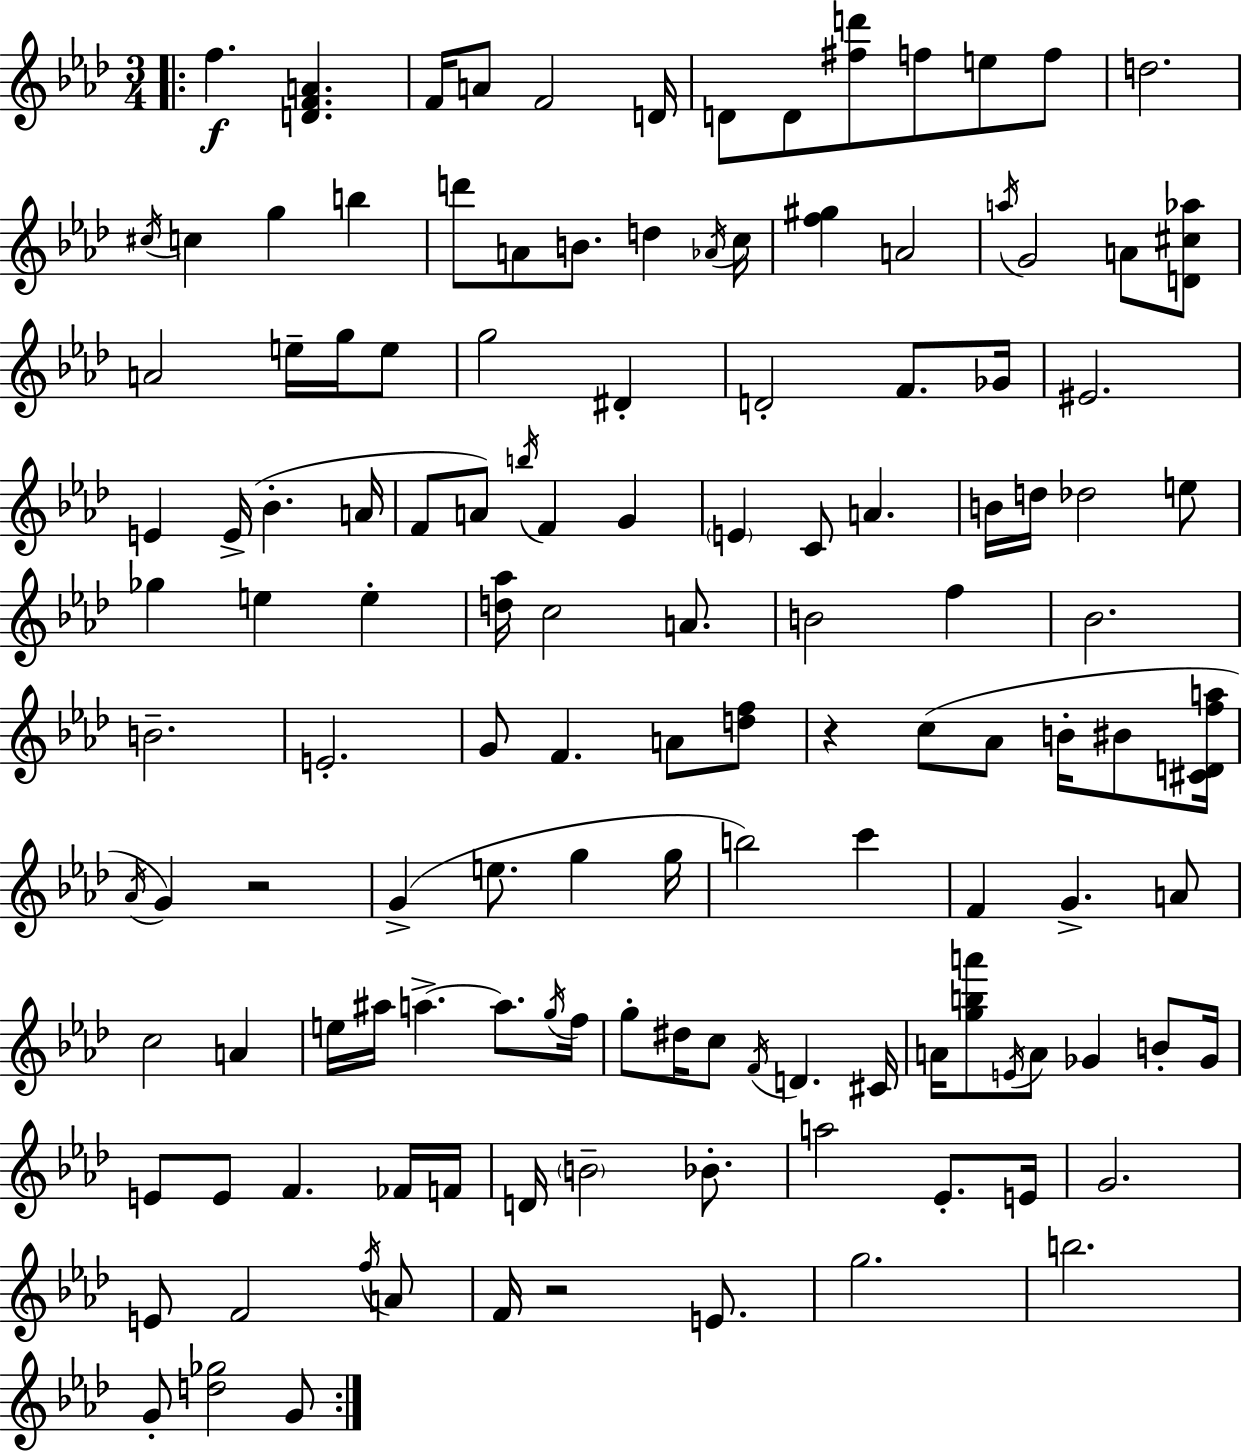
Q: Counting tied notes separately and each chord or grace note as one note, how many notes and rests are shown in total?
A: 133